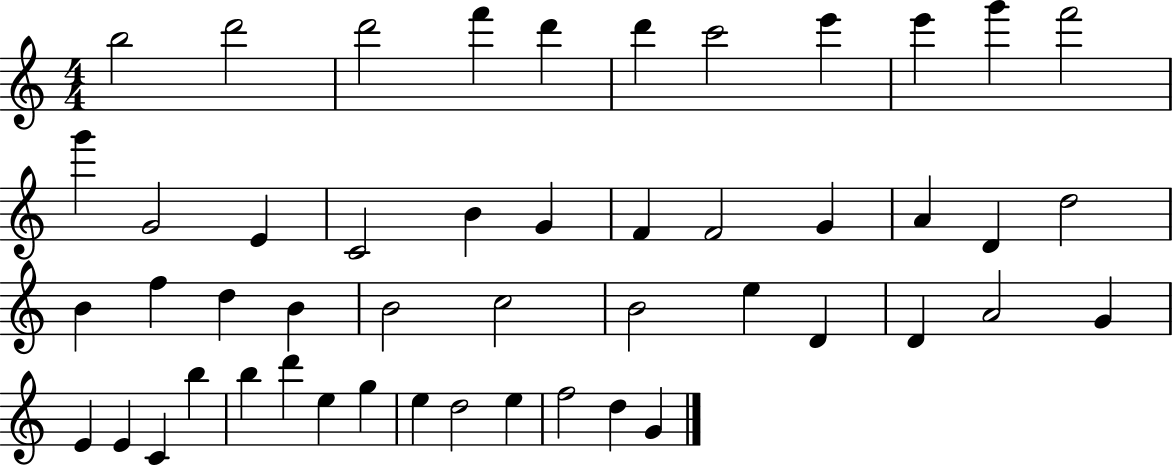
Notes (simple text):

B5/h D6/h D6/h F6/q D6/q D6/q C6/h E6/q E6/q G6/q F6/h G6/q G4/h E4/q C4/h B4/q G4/q F4/q F4/h G4/q A4/q D4/q D5/h B4/q F5/q D5/q B4/q B4/h C5/h B4/h E5/q D4/q D4/q A4/h G4/q E4/q E4/q C4/q B5/q B5/q D6/q E5/q G5/q E5/q D5/h E5/q F5/h D5/q G4/q